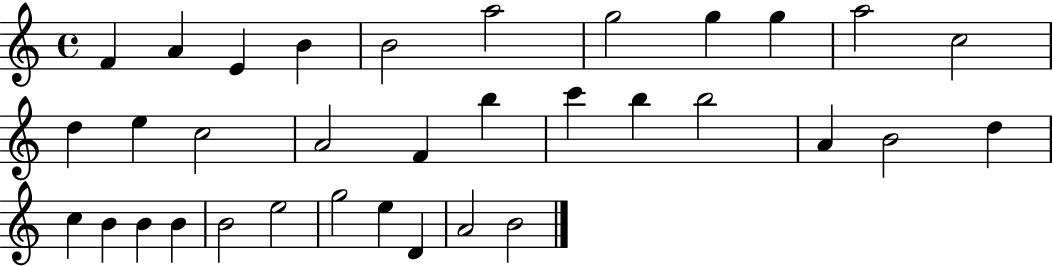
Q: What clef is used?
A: treble